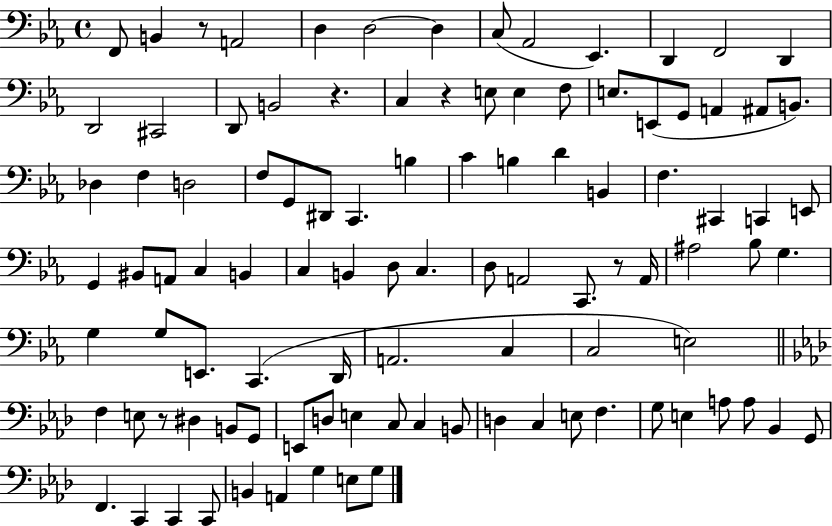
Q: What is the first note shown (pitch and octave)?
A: F2